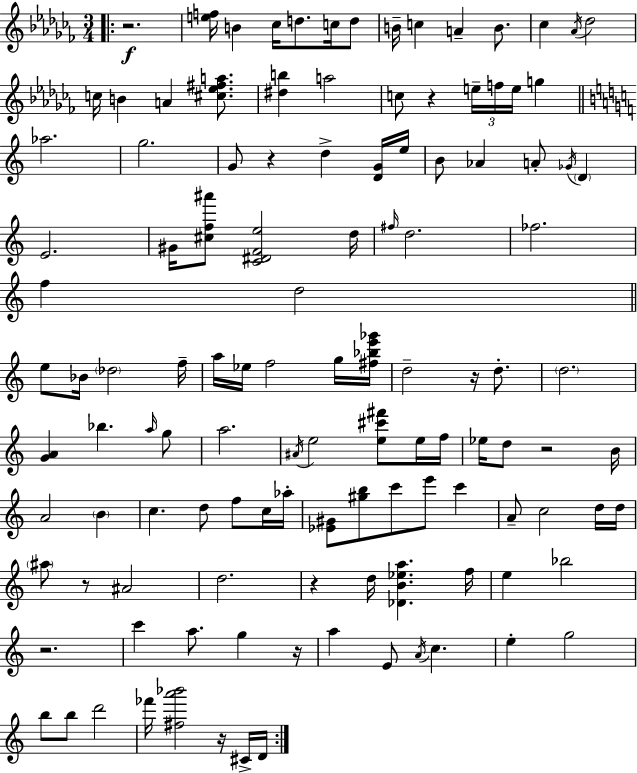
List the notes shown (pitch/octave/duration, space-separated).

R/h. [E5,F5]/s B4/q Cb5/s D5/e. C5/s D5/e B4/s C5/q A4/q B4/e. Cb5/q {Ab4/s} Db5/h C5/s B4/q A4/q [C#5,Eb5,F#5,A5]/e. [D#5,B5]/q A5/h C5/e R/q 3(E5/s F5/s E5/s) G5/q Ab5/h. G5/h. G4/e R/q D5/q [D4,G4]/s E5/s B4/e Ab4/q A4/e {Gb4/s} D4/q E4/h. G#4/s [C#5,F5,A#6]/e [C4,D#4,F4,E5]/h D5/s {F#5/s} D5/h. Fb5/h. F5/q D5/h E5/e Bb4/s Db5/h F5/s A5/s Eb5/s F5/h G5/s [F#5,Bb5,E6,Gb6]/s D5/h R/s D5/e. D5/h. [G4,A4]/q Bb5/q. {A5/s} G5/e A5/h. {A#4/s} E5/h [E5,C#6,F#6]/e E5/s F5/s Eb5/s D5/e R/h B4/s A4/h B4/q C5/q. D5/e F5/e C5/s Ab5/s [Eb4,G#4]/e [G#5,B5]/e C6/e E6/e C6/q A4/e C5/h D5/s D5/s A#5/e R/e A#4/h D5/h. R/q D5/s [Db4,B4,Eb5,A5]/q. F5/s E5/q Bb5/h R/h. C6/q A5/e. G5/q R/s A5/q E4/e {A4/s} C5/q. E5/q G5/h B5/e B5/e D6/h Fb6/s [F#5,A6,Bb6]/h R/s C#4/s D4/s